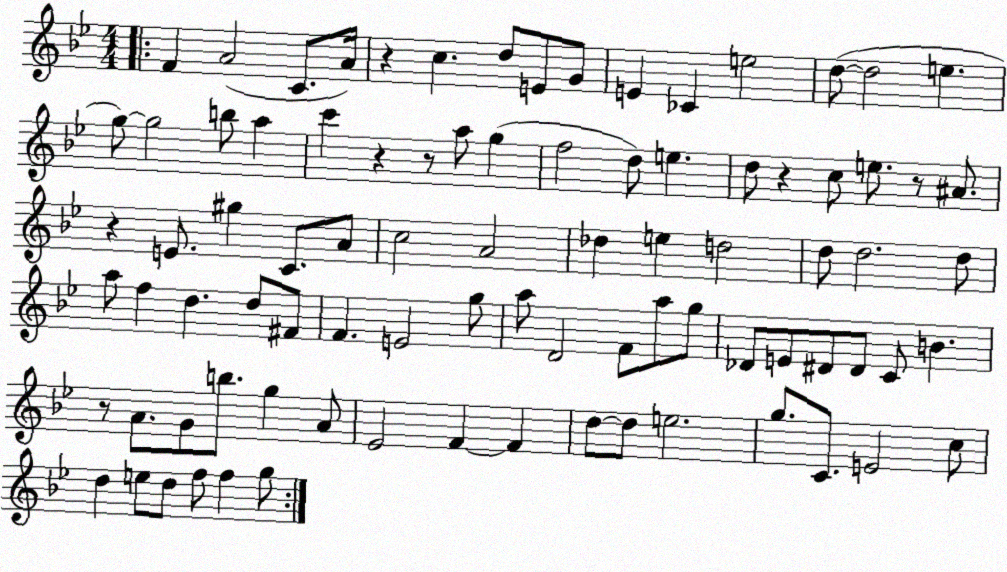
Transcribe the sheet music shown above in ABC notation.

X:1
T:
M:4/4
L:1/8
K:Bb
|: F2 (A4 C3/2 A/2) | z2 c3 d =E G | =E2 _C2 =e4 | (d- d4 =e3 |
g-) g4 =b a2 | c'2 z2 z a (g2 | f4 d) =e3 | d z2 c =e3/2 z ^A3/2 |
z2 =E3/2 ^g2 C3/2 A | c4 A4 | _d2 =e2 =d4 | d d6 d |
a f2 d3 d ^F | F3 =E4 g | a D4 F a g | _D =E ^D ^D C =B3 |
z A3/2 G =b3/2 g2 A | E4 F2- F2 | d- d =e6 | g3/2 C3/2 =E4 c |
d2 =e d f f2 g :|